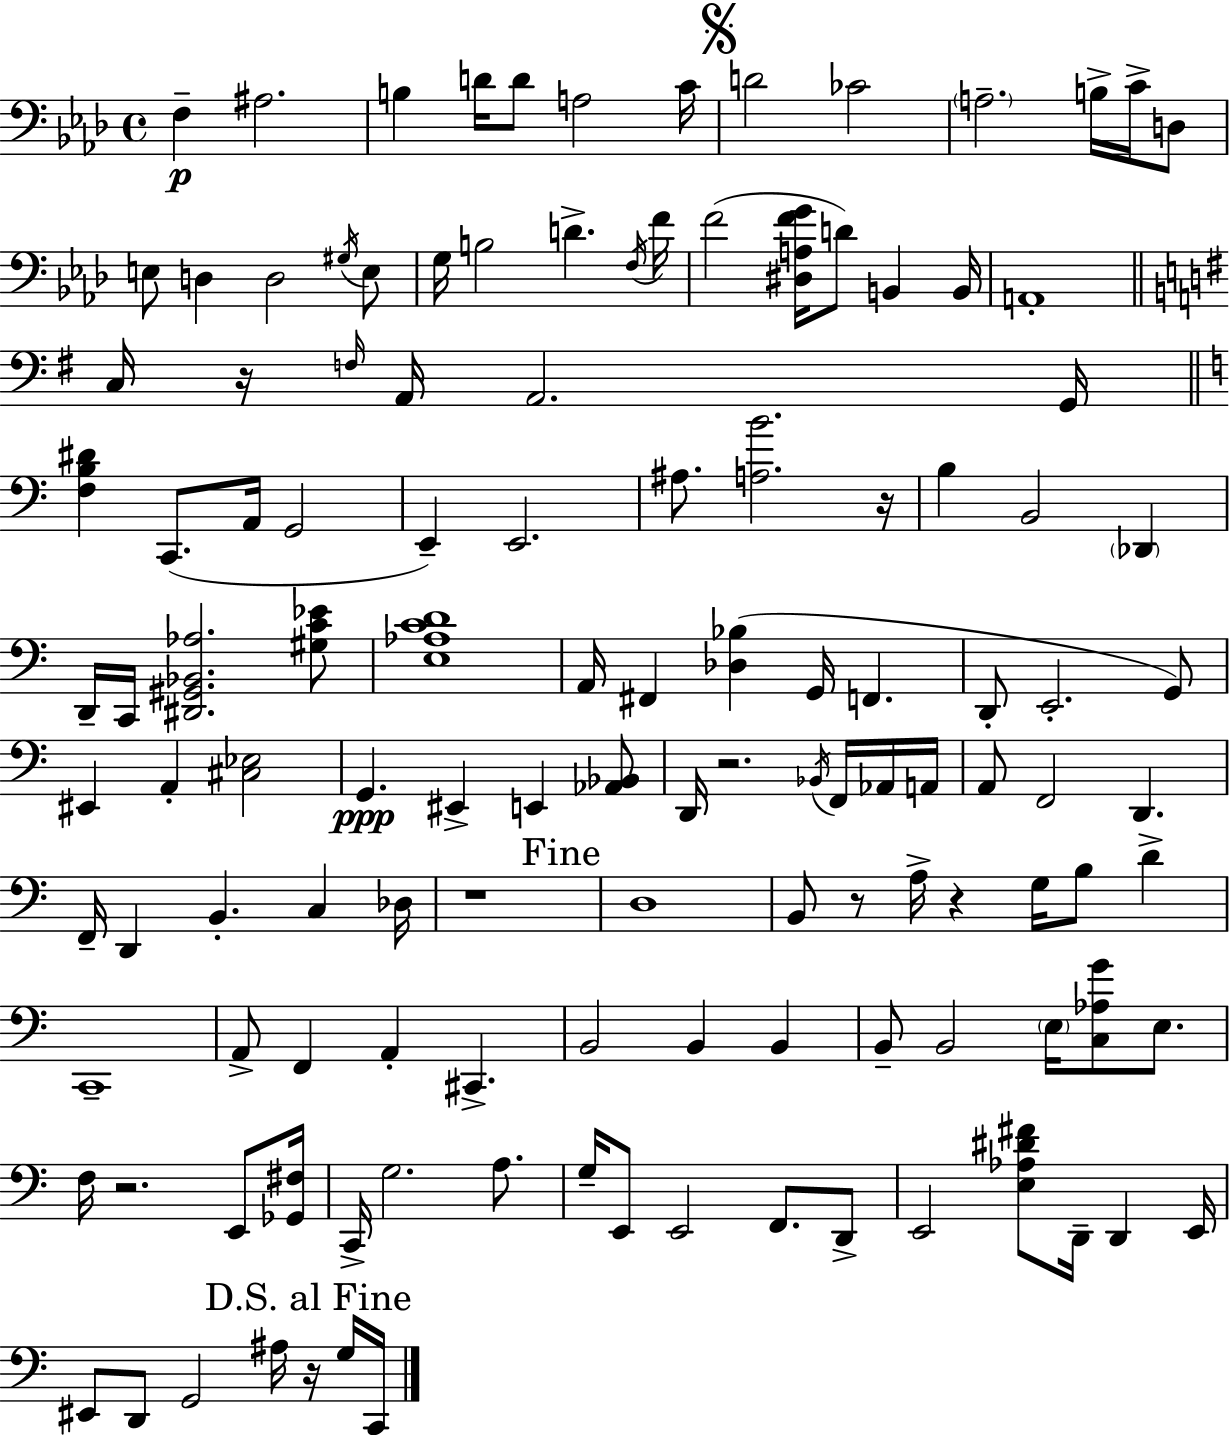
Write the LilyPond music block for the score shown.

{
  \clef bass
  \time 4/4
  \defaultTimeSignature
  \key f \minor
  f4--\p ais2. | b4 d'16 d'8 a2 c'16 | \mark \markup { \musicglyph "scripts.segno" } d'2 ces'2 | \parenthesize a2.-- b16-> c'16-> d8 | \break e8 d4 d2 \acciaccatura { gis16 } e8 | g16 b2 d'4.-> \acciaccatura { f16 } f'16 | f'2( <dis a f' g'>16 d'8) b,4 b,16 | a,1-. | \break \bar "||" \break \key e \minor c16 r16 \grace { f16 } a,16 a,2. g,16 | \bar "||" \break \key c \major <f b dis'>4 c,8.( a,16 g,2 | e,4--) e,2. | ais8. <a b'>2. r16 | b4 b,2 \parenthesize des,4 | \break d,16-- c,16 <dis, gis, bes, aes>2. <gis c' ees'>8 | <e aes c' d'>1 | a,16 fis,4 <des bes>4( g,16 f,4. | d,8-. e,2.-. g,8) | \break eis,4 a,4-. <cis ees>2 | g,4.\ppp eis,4-> e,4 <aes, bes,>8 | d,16 r2. \acciaccatura { bes,16 } f,16 aes,16 a,16 | a,8 f,2 d,4. | \break f,16-- d,4 b,4.-. c4 des16 | r1 | \once \override Score.RehearsalMark.break-visibility = #begin-of-line-invisible \once \override Score.RehearsalMark.self-alignment-X = #RIGHT \mark "Fine" d1 | b,8 r8 a16-> r4 g16 b8 d'4-> | \break c,1-- | a,8-> f,4 a,4-. cis,4.-> | b,2 b,4 b,4 | b,8-- b,2 \parenthesize e16 <c aes g'>8 e8. | \break f16 r2. e,8 <ges, fis>16 | c,16-> g2. a8. | g16-- e,8 e,2 f,8. d,8-> | e,2 <e aes dis' fis'>8 d,16-- d,4 e,16 | \break eis,8 d,8 g,2 ais16 r16 g16 c,16 | \once \override Score.RehearsalMark.break-visibility = #begin-of-line-invisible \once \override Score.RehearsalMark.self-alignment-X = #RIGHT \mark "D.S. al Fine" \bar "|."
}